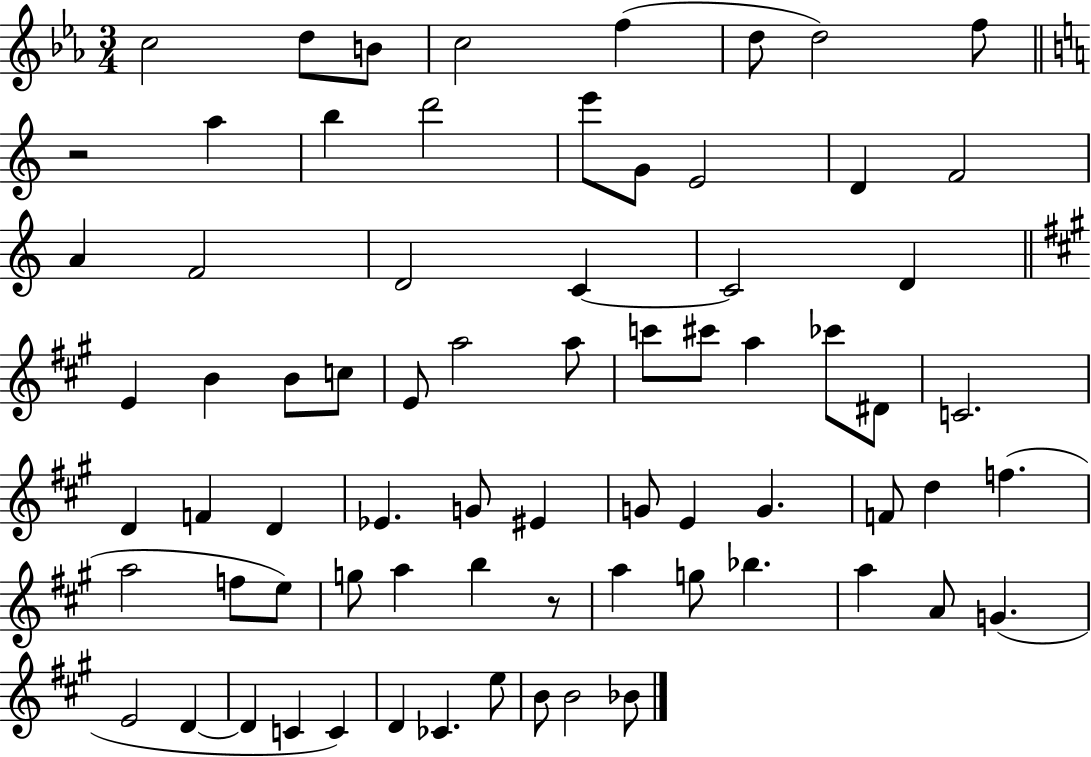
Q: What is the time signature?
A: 3/4